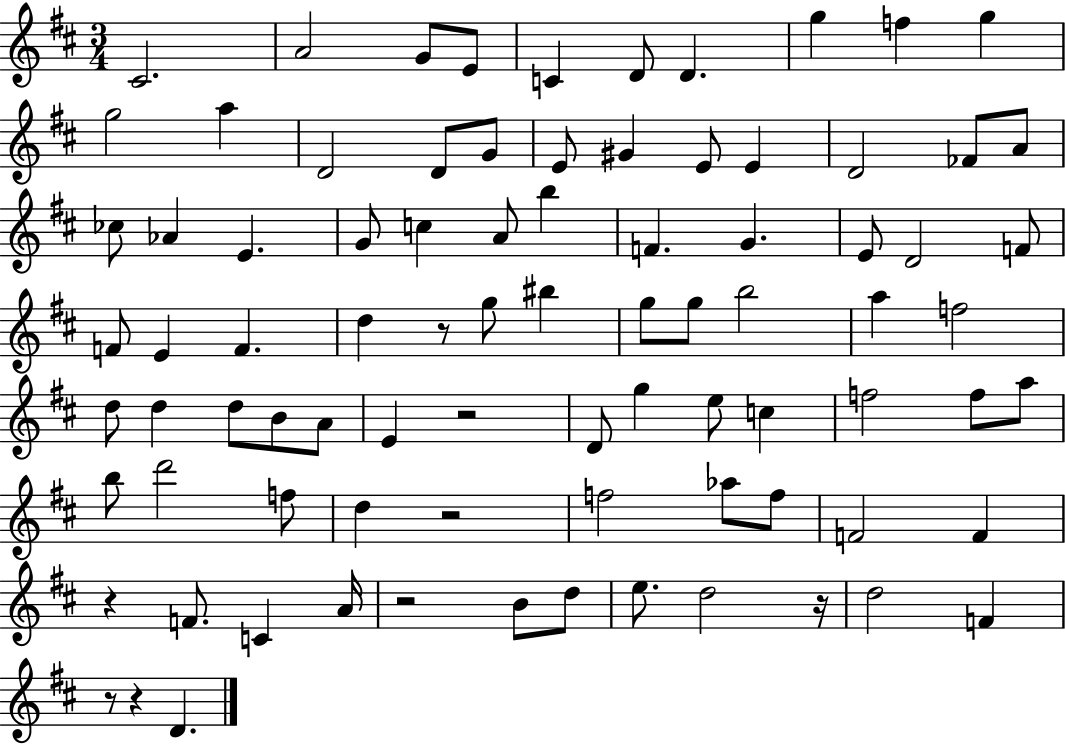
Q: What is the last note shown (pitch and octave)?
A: D4